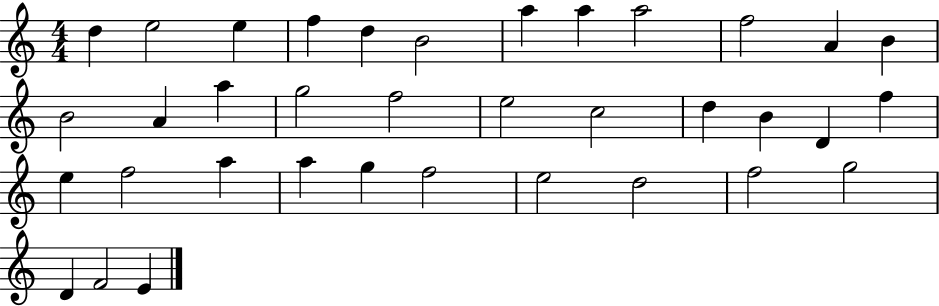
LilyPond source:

{
  \clef treble
  \numericTimeSignature
  \time 4/4
  \key c \major
  d''4 e''2 e''4 | f''4 d''4 b'2 | a''4 a''4 a''2 | f''2 a'4 b'4 | \break b'2 a'4 a''4 | g''2 f''2 | e''2 c''2 | d''4 b'4 d'4 f''4 | \break e''4 f''2 a''4 | a''4 g''4 f''2 | e''2 d''2 | f''2 g''2 | \break d'4 f'2 e'4 | \bar "|."
}